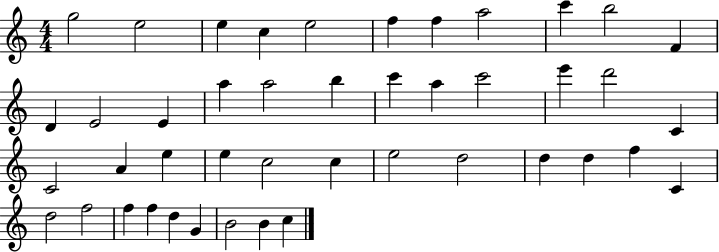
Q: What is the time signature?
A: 4/4